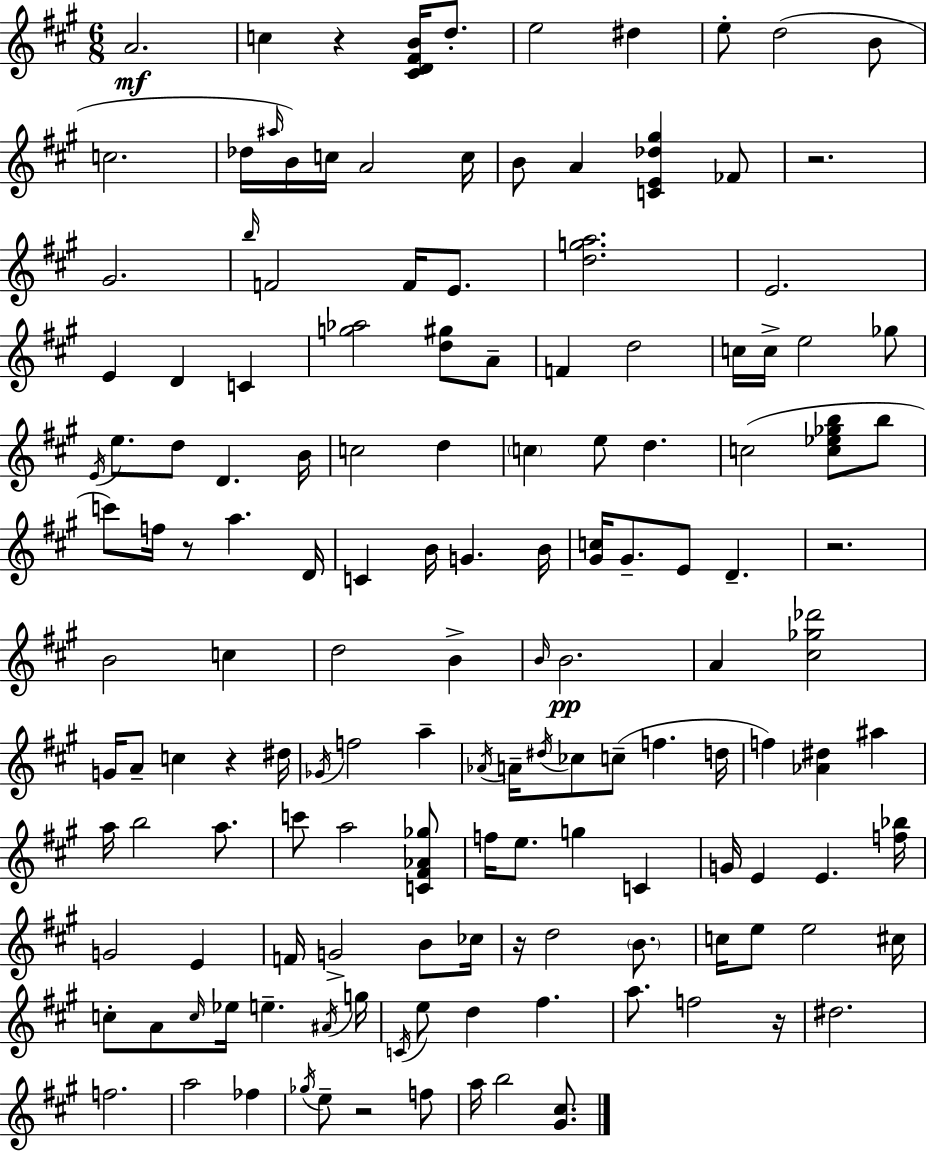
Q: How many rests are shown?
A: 8